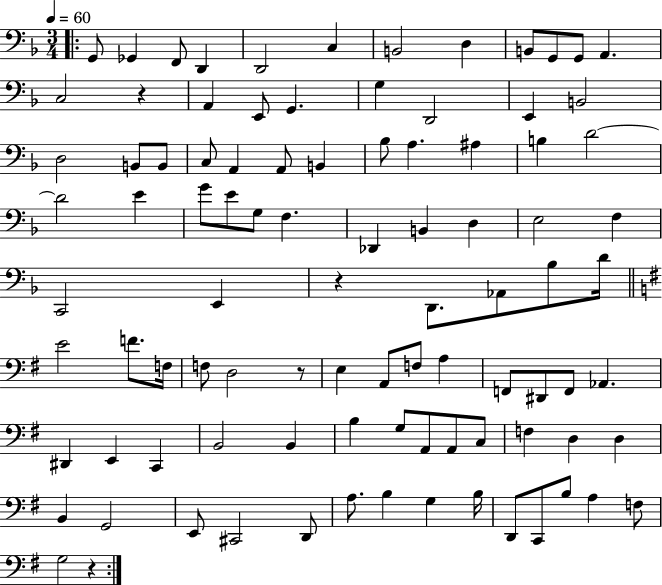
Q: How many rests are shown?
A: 4